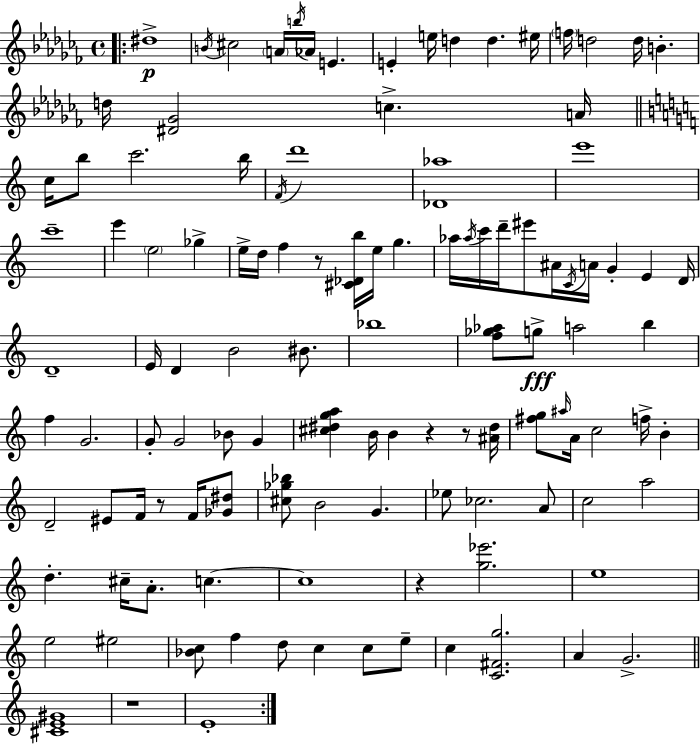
D#5/w {B4/s} C#5/h A4/s {B5/s} Ab4/s E4/q. E4/q E5/s D5/q D5/q. E#5/s F5/s D5/h D5/s B4/q. D5/s [D#4,Gb4]/h C5/q. A4/s C5/s B5/e C6/h. B5/s {F4/s} D6/w [Db4,Ab5]/w E6/w C6/w E6/q E5/h Gb5/q E5/s D5/s F5/q R/e [C#4,Db4,B5]/s E5/s G5/q. Ab5/s {Ab5/s} C6/s D6/s E#6/e A#4/s {C4/s} A4/s G4/q E4/q D4/s D4/w E4/s D4/q B4/h B#4/e. Bb5/w [F5,Gb5,Ab5]/e G5/e A5/h B5/q F5/q G4/h. G4/e G4/h Bb4/e G4/q [C#5,D#5,G5,A5]/q B4/s B4/q R/q R/e [A#4,D#5]/s [F#5,G5]/e {A#5/s} A4/s C5/h F5/s B4/q D4/h E#4/e F4/s R/e F4/s [Gb4,D#5]/e [C#5,Gb5,Bb5]/e B4/h G4/q. Eb5/e Cb5/h. A4/e C5/h A5/h D5/q. C#5/s A4/e. C5/q. C5/w R/q [G5,Eb6]/h. E5/w E5/h E#5/h [Bb4,C5]/e F5/q D5/e C5/q C5/e E5/e C5/q [C4,F#4,G5]/h. A4/q G4/h. [C#4,E4,G#4]/w R/w E4/w